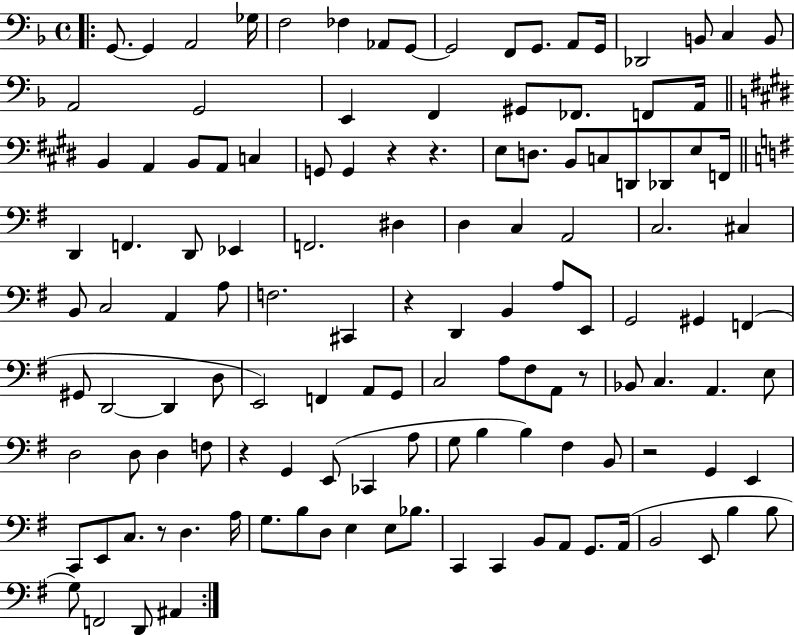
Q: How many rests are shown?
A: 7